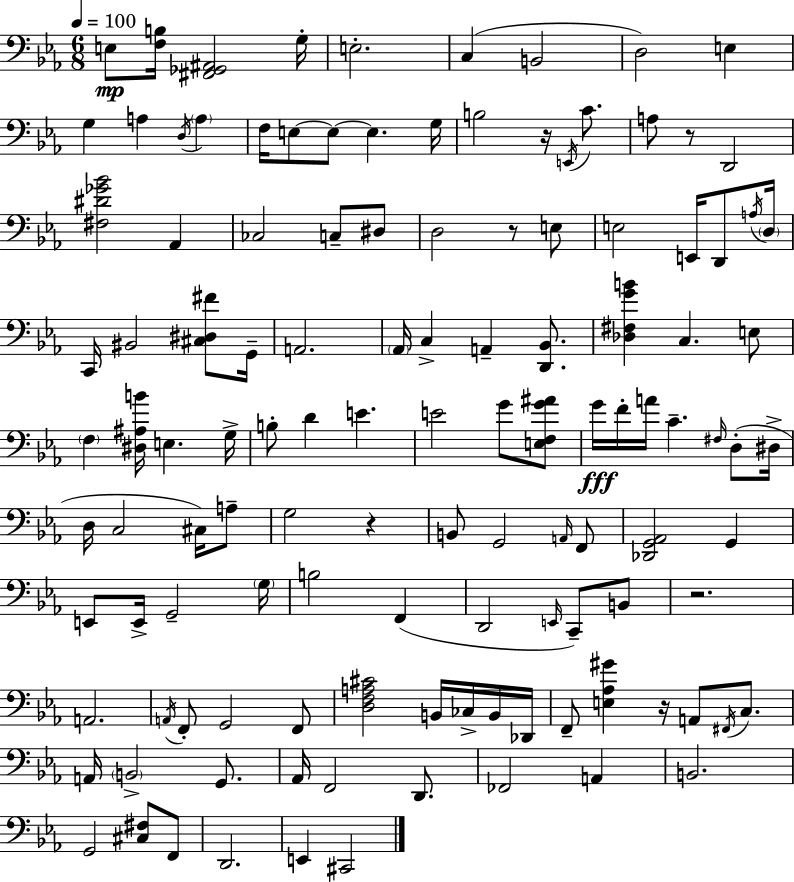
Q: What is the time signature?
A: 6/8